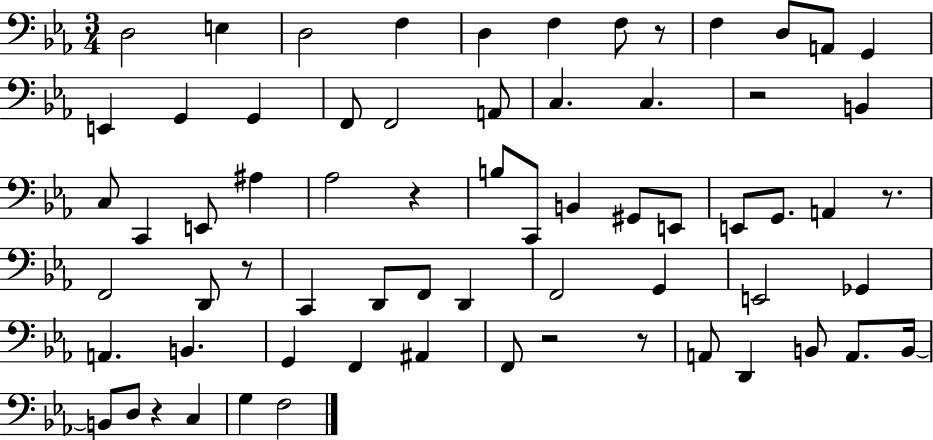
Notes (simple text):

D3/h E3/q D3/h F3/q D3/q F3/q F3/e R/e F3/q D3/e A2/e G2/q E2/q G2/q G2/q F2/e F2/h A2/e C3/q. C3/q. R/h B2/q C3/e C2/q E2/e A#3/q Ab3/h R/q B3/e C2/e B2/q G#2/e E2/e E2/e G2/e. A2/q R/e. F2/h D2/e R/e C2/q D2/e F2/e D2/q F2/h G2/q E2/h Gb2/q A2/q. B2/q. G2/q F2/q A#2/q F2/e R/h R/e A2/e D2/q B2/e A2/e. B2/s B2/e D3/e R/q C3/q G3/q F3/h